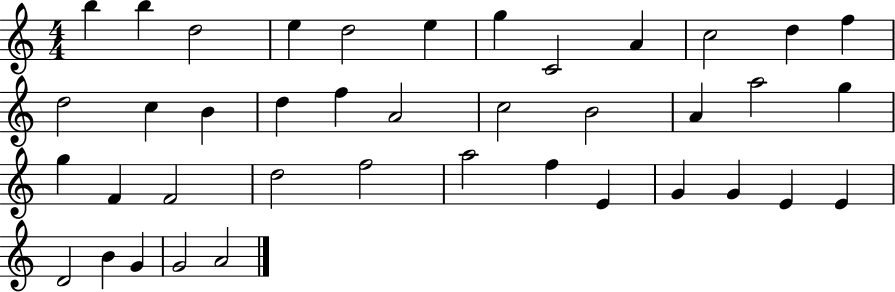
B5/q B5/q D5/h E5/q D5/h E5/q G5/q C4/h A4/q C5/h D5/q F5/q D5/h C5/q B4/q D5/q F5/q A4/h C5/h B4/h A4/q A5/h G5/q G5/q F4/q F4/h D5/h F5/h A5/h F5/q E4/q G4/q G4/q E4/q E4/q D4/h B4/q G4/q G4/h A4/h